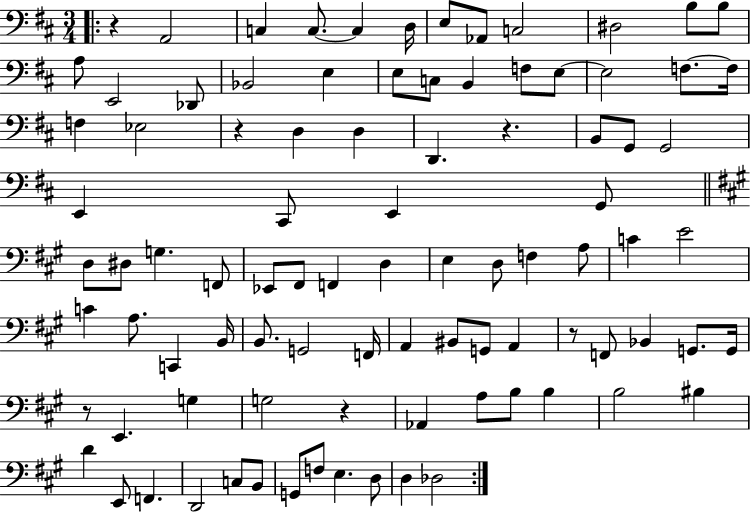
X:1
T:
M:3/4
L:1/8
K:D clef=bass
|: z2 A,,4 | =C,2 =C,3/2- =C,2 D,/2 | E, _A,, =C,4 | ^D,4 B, B, |
A, E,,4 _D,, | _B,,4 E,2 | E, =C, B,,2 =F, E,- | E,4 =F,3/2- =F,/2 |
=F,2 _E,4 | z2 D,2 D,2 | D,,3 z3 | B,, G,, G,,4 |
E,,2 C,, E,,2 G,, ||
K:A clef=bass
D, ^D, =G,3 =F,, | _E,, F,, =F,,2 D,2 | E,2 D, =F,2 A, | =C2 E4 |
=C2 A,3/2 =C,,2 B,,/2 | B,,3/2 =G,,4 =F,,/2 | A,,2 ^B,, =G,, A,,2 | z =F,, _B,,2 =G,,3/2 =G,,/2 |
z E,,3 =G,2 | =G,4 z2 | _A,,2 =A, B, B,2 | B,4 ^B,2 |
D2 E,, =F,,3 | D,,4 =C, B,, | =G,, =F, E,3 D, | D,2 _D,4 :|